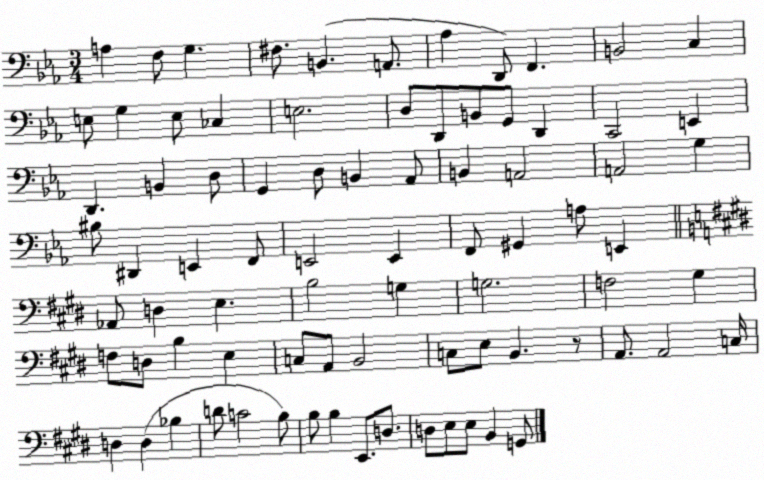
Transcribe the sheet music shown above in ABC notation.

X:1
T:
M:3/4
L:1/8
K:Eb clef=bass
=A,2 F, G,3 | ^F,3/2 (=B,,3 =A,,3/2 | A,2 D,,) F,,3 | =B,,4 C,2 |
=E, G,2 =E, _C,2 | =E,6 | D, D,, =B,, G,, D,,2 | C,,4 =E,,2 |
D,,3 =B,,2 D, | G,,2 D, =B,,2 A,, | =B,,2 =A,,4 | =A,,4 G,2 |
^B, ^D,,2 =E,,2 F,, | =E,,4 =E,,2 | F,, ^G,,2 =A, =E,,2 ||
K:E clef=bass
_A,, =D,2 E,3 | B,4 =G,2 | =G,6 | =F,4 G,2 |
=F, =D, B,2 E,2 | =C, A,, B,,4 | =C, E, B,,3 z | A,,3/2 A,,4 =C,/2 |
=D,2 (=D,2 _B,2 | =D =C4 B,) | B, B,2 E,,3/2 =D,3/2 | =D, E, E, B,,2 =G,, |]